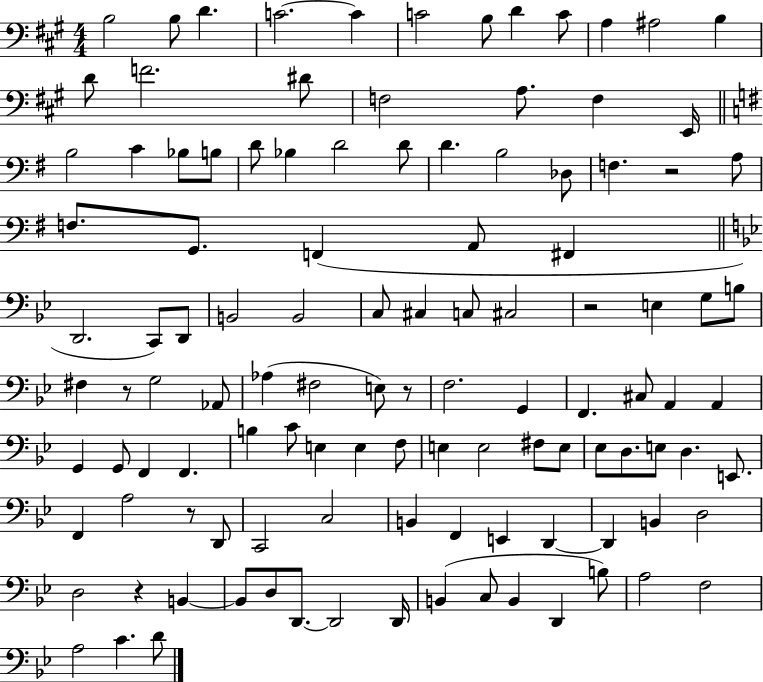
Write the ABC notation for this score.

X:1
T:
M:4/4
L:1/8
K:A clef=bass
B,4 B, D3 | =C6- =C2 | =C4 B, D2 =C | A,2 ^A,4 B,2 |
D =F6 ^D | =F,4 A,3/2 =F,2 E,,/2 ||
K:Em clef=bass
B,4 C2 _B, =B, | D _B,2 D4 D | D3 B,4 _D, | =F,3 z4 A, |
=F,3/2 G,,3/2 (=F,,2 A,, ^F,,2 ||
K:Bb clef=bass
D,,6 C,,) D,, | =B,,4 =B,,4 | C, ^C,2 =C, ^C,4 | z4 =E,2 G, =B, |
^F,2 z G,4 _A,, | (_A,2 ^F,4 =E,) z | F,6 G,,2 | F,,3 ^C, A,,2 A,,2 |
G,,2 G,, F,,2 F,,3 | =B,2 C =E,2 =E,2 F, | =E,2 =E,4 ^F, =E, | E, D,3/2 =E, D,3 =E,,3/2 |
F,,2 A,4 z D,, | C,,4 C,4 | =B,,2 F,,2 =E,,2 D,,2- | D,,2 =B,,2 D,4 |
D,4 z2 =B,,2- | =B,, D, D,,3/2- D,,4 D,,/2 | (=B,,2 C, =B,,2 D,,2 =B,) | A,4 F,4 |
A,4 C3 D |]